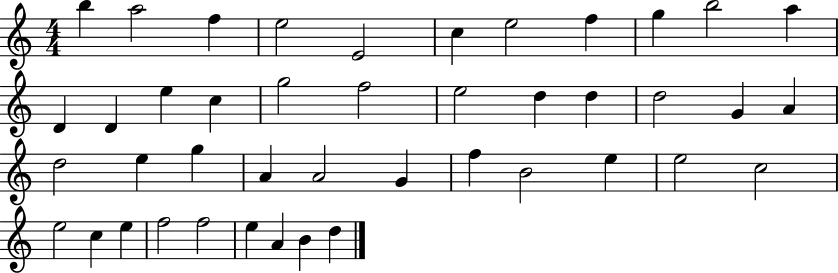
{
  \clef treble
  \numericTimeSignature
  \time 4/4
  \key c \major
  b''4 a''2 f''4 | e''2 e'2 | c''4 e''2 f''4 | g''4 b''2 a''4 | \break d'4 d'4 e''4 c''4 | g''2 f''2 | e''2 d''4 d''4 | d''2 g'4 a'4 | \break d''2 e''4 g''4 | a'4 a'2 g'4 | f''4 b'2 e''4 | e''2 c''2 | \break e''2 c''4 e''4 | f''2 f''2 | e''4 a'4 b'4 d''4 | \bar "|."
}